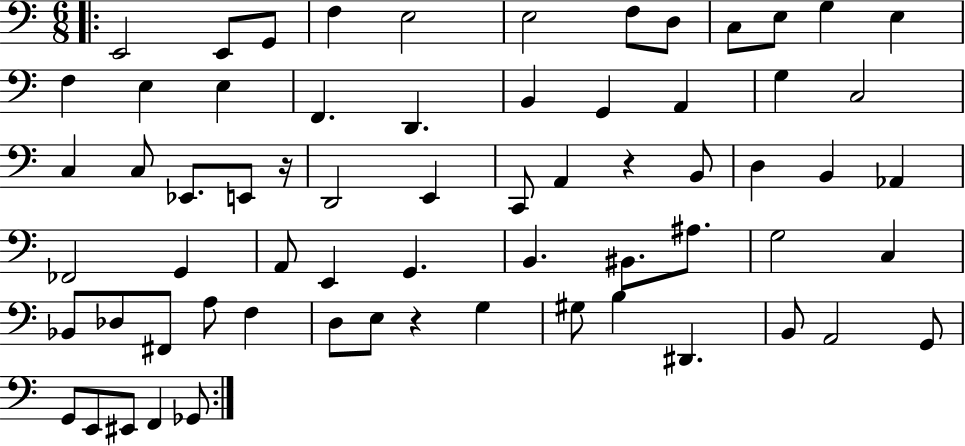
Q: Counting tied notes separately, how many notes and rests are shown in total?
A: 66